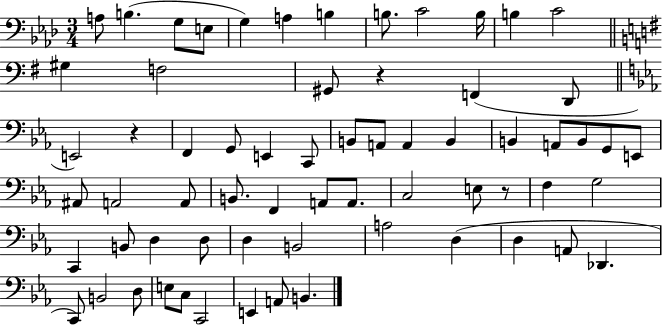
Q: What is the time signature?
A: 3/4